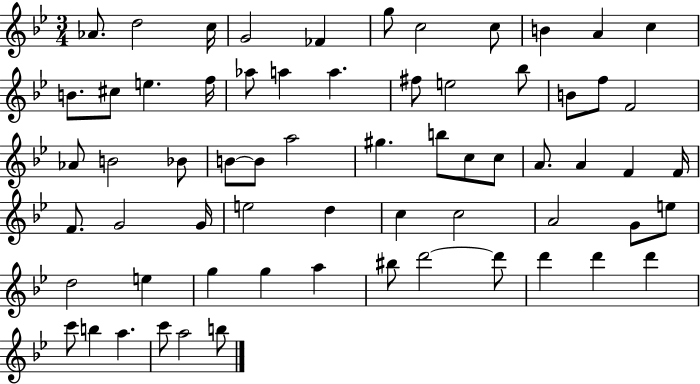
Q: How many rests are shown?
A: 0